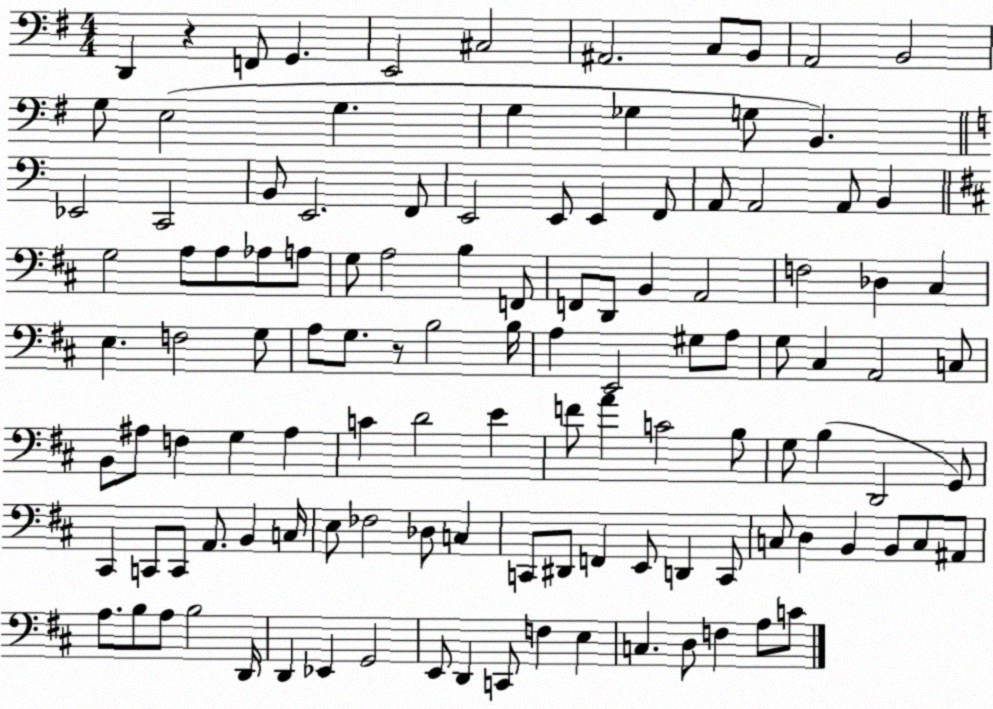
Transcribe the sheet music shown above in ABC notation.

X:1
T:
M:4/4
L:1/8
K:G clef=bass
D,,2 z2 =F,, G,,3 | E,,4 ^C,4 | ^A,,6 C, B,, | A,,4 B,,4 |
G, (E,4 G,3 | G,2 _G,2 =G, B,,3) ||
K:Am clef=bass
_E,,4 C,,4 | B,, E,,6 F,, | E,,4 E,, E,,2 F,, | A,, A,,4 A,, B,,2 ||
K:D clef=bass
G,4 A, A, _A, =A, | G, A,4 B,2 =F,, | =F,, D,, B,,2 A,,4 | =F,4 _D,2 C,2 |
E,3 =F,4 G, | A, G,3/2 z B,4 B,/2 | A,2 E,,4 ^G, A, | G, C,2 A,,4 =C, |
B,, ^A, =F,2 G,2 ^A,2 | =C2 D4 E2 | =F A2 =C4 B, | G, (B,2 D,,4 G,,) |
C,,2 =C,, =C,, A,,3/2 B,,2 =C,/2 | E, _F,4 _D, =C,2 | =C,, ^D,, =F,,2 E,, =D,,2 =C,, | =C, D,2 B,,2 B,, =C, ^A,, |
A,3/2 B, A, B,4 D,,/2 | D,,2 _E,,2 G,,4 | E,, D,,2 =C,, =F,2 E,2 | =C,3 D, =F,2 A, =C |]